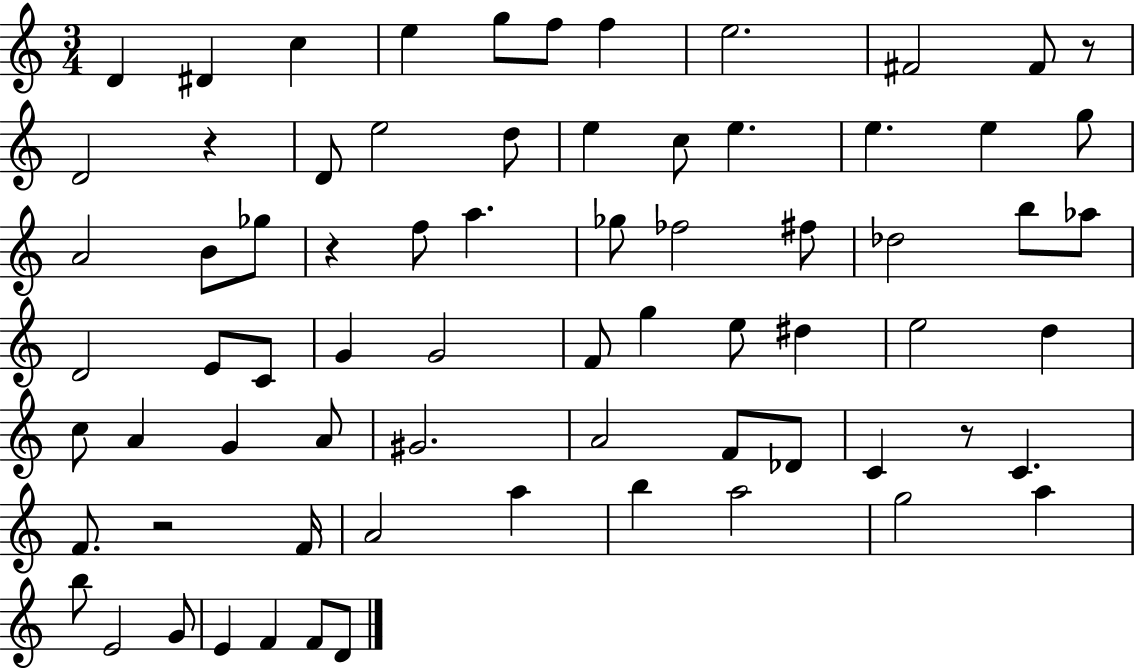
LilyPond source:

{
  \clef treble
  \numericTimeSignature
  \time 3/4
  \key c \major
  d'4 dis'4 c''4 | e''4 g''8 f''8 f''4 | e''2. | fis'2 fis'8 r8 | \break d'2 r4 | d'8 e''2 d''8 | e''4 c''8 e''4. | e''4. e''4 g''8 | \break a'2 b'8 ges''8 | r4 f''8 a''4. | ges''8 fes''2 fis''8 | des''2 b''8 aes''8 | \break d'2 e'8 c'8 | g'4 g'2 | f'8 g''4 e''8 dis''4 | e''2 d''4 | \break c''8 a'4 g'4 a'8 | gis'2. | a'2 f'8 des'8 | c'4 r8 c'4. | \break f'8. r2 f'16 | a'2 a''4 | b''4 a''2 | g''2 a''4 | \break b''8 e'2 g'8 | e'4 f'4 f'8 d'8 | \bar "|."
}